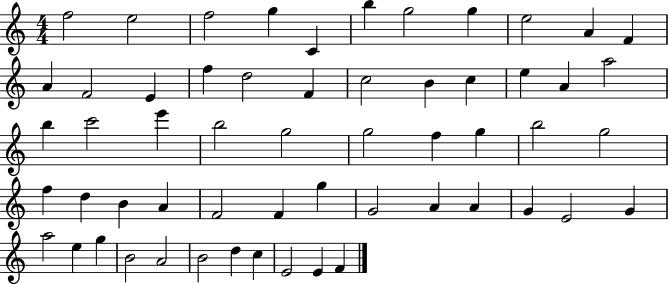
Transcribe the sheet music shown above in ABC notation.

X:1
T:
M:4/4
L:1/8
K:C
f4 e4 | f4 g2 C2 | b2 g4 g2 | e4 A2 F2 |
A2 F4 E2 | f2 d4 F2 | c4 B2 c2 | e2 A2 a4 |
b2 c'4 e'2 | b4 g4 | g4 f2 g2 | b4 g4 |
f2 d2 B2 A2 | F4 F2 g2 | G4 A2 A2 | G2 E4 G2 |
a4 e2 g2 | B4 A4 | B4 d2 c2 | E4 E2 F2 |]